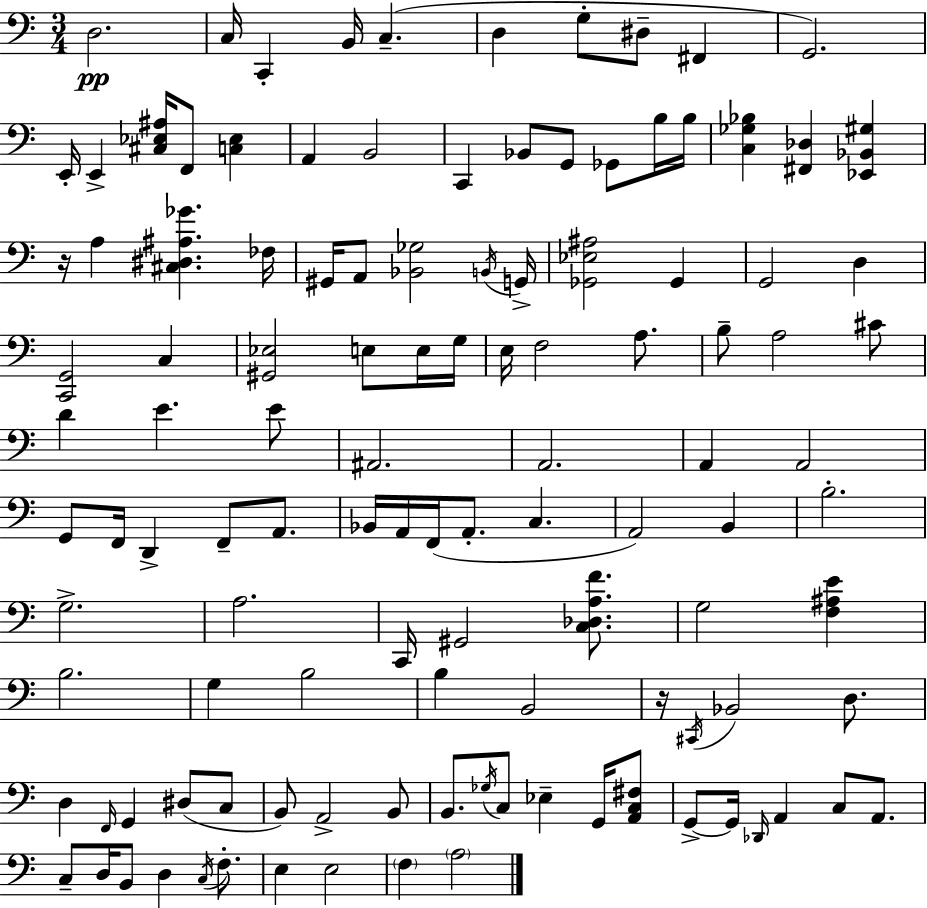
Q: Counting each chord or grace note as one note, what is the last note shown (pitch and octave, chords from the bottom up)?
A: A3